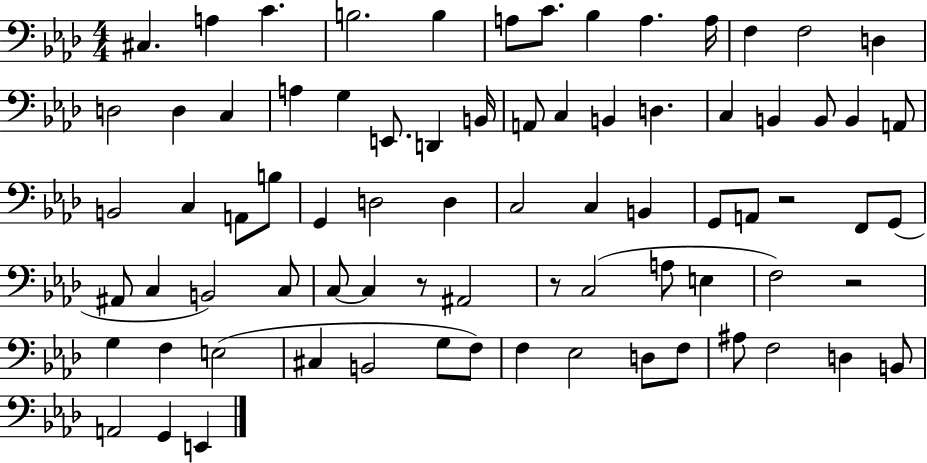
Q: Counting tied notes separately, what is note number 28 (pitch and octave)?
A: B2